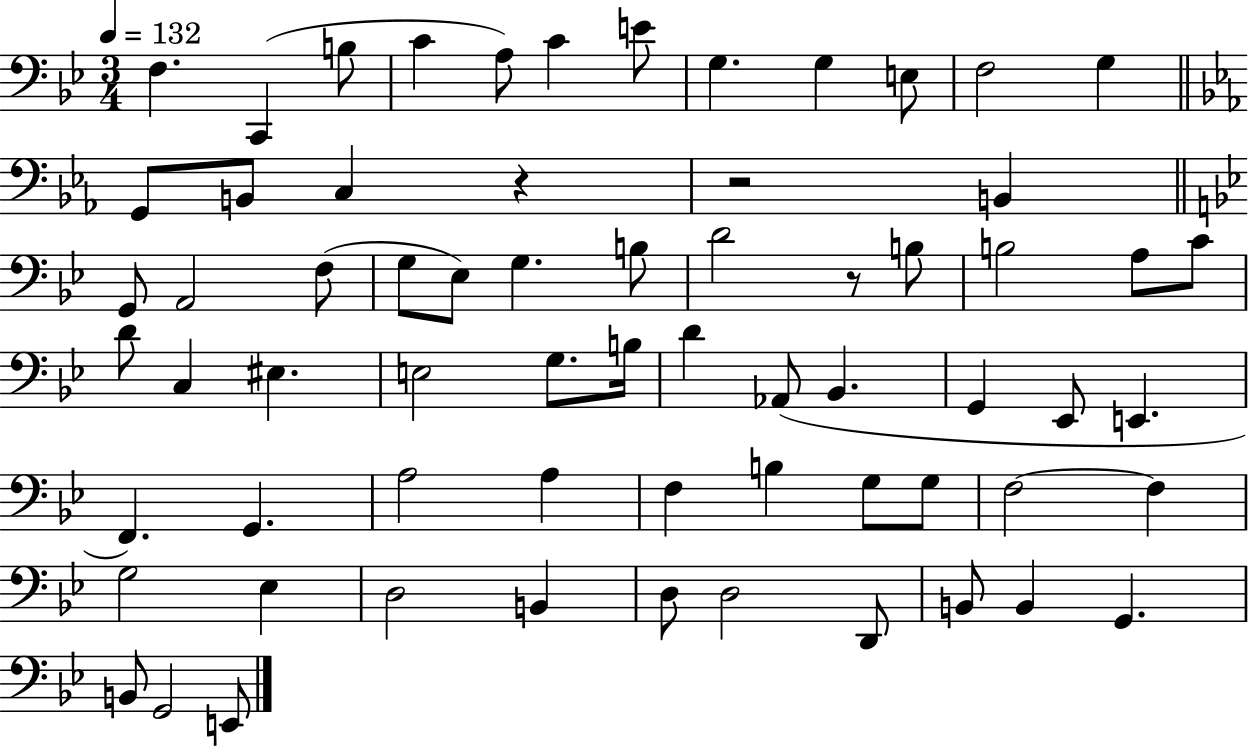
{
  \clef bass
  \numericTimeSignature
  \time 3/4
  \key bes \major
  \tempo 4 = 132
  f4. c,4( b8 | c'4 a8) c'4 e'8 | g4. g4 e8 | f2 g4 | \break \bar "||" \break \key ees \major g,8 b,8 c4 r4 | r2 b,4 | \bar "||" \break \key g \minor g,8 a,2 f8( | g8 ees8) g4. b8 | d'2 r8 b8 | b2 a8 c'8 | \break d'8 c4 eis4. | e2 g8. b16 | d'4 aes,8( bes,4. | g,4 ees,8 e,4. | \break f,4.) g,4. | a2 a4 | f4 b4 g8 g8 | f2~ f4 | \break g2 ees4 | d2 b,4 | d8 d2 d,8 | b,8 b,4 g,4. | \break b,8 g,2 e,8 | \bar "|."
}